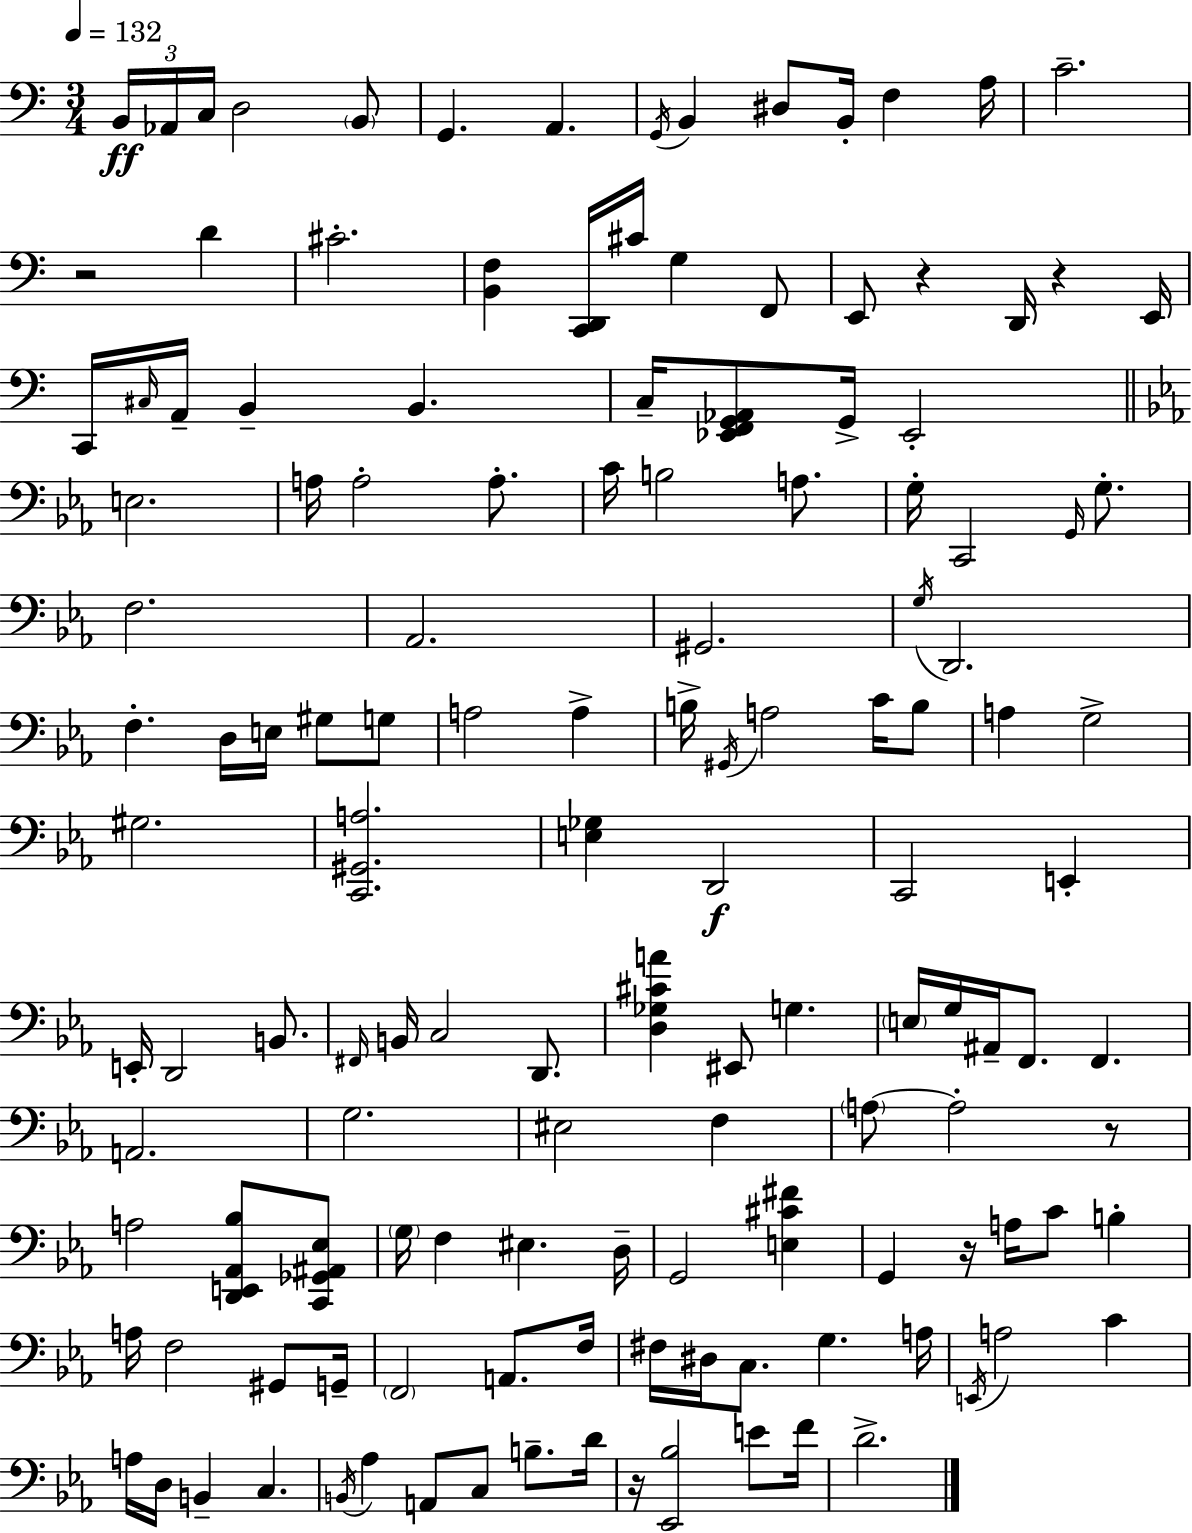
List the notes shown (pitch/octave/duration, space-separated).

3(B2/s Ab2/s C3/s) D3/h B2/e G2/q. A2/q. {G2/s} B2/q D#3/e B2/s F3/q A3/s C4/h. R/h D4/q C#4/h. [B2,F3]/q [C2,D2]/s C#4/s G3/q F2/e E2/e R/q D2/s R/q E2/s C2/s {C#3/s} A2/s B2/q B2/q. C3/s [Eb2,F2,G2,Ab2]/e G2/s Eb2/h E3/h. A3/s A3/h A3/e. C4/s B3/h A3/e. G3/s C2/h {G2/s} G3/e. F3/h. Ab2/h. G#2/h. {G3/s} D2/h. F3/q. D3/s E3/s G#3/e G3/e A3/h A3/q B3/s {G#2/s} A3/h C4/s B3/e A3/q G3/h G#3/h. [C2,G#2,A3]/h. [E3,Gb3]/q D2/h C2/h E2/q E2/s D2/h B2/e. {F#2/s} B2/s C3/h D2/e. [D3,Gb3,C#4,A4]/q E#2/e G3/q. E3/s G3/s A#2/s F2/e. F2/q. A2/h. G3/h. E#3/h F3/q A3/e A3/h R/e A3/h [D2,E2,Ab2,Bb3]/e [C2,Gb2,A#2,Eb3]/e G3/s F3/q E#3/q. D3/s G2/h [E3,C#4,F#4]/q G2/q R/s A3/s C4/e B3/q A3/s F3/h G#2/e G2/s F2/h A2/e. F3/s F#3/s D#3/s C3/e. G3/q. A3/s {E2/s} A3/h C4/q A3/s D3/s B2/q C3/q. {B2/s} Ab3/q A2/e C3/e B3/e. D4/s R/s [Eb2,Bb3]/h E4/e F4/s D4/h.